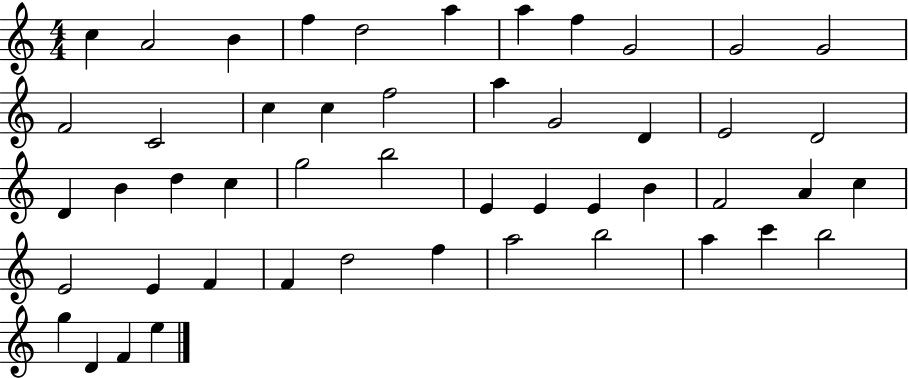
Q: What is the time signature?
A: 4/4